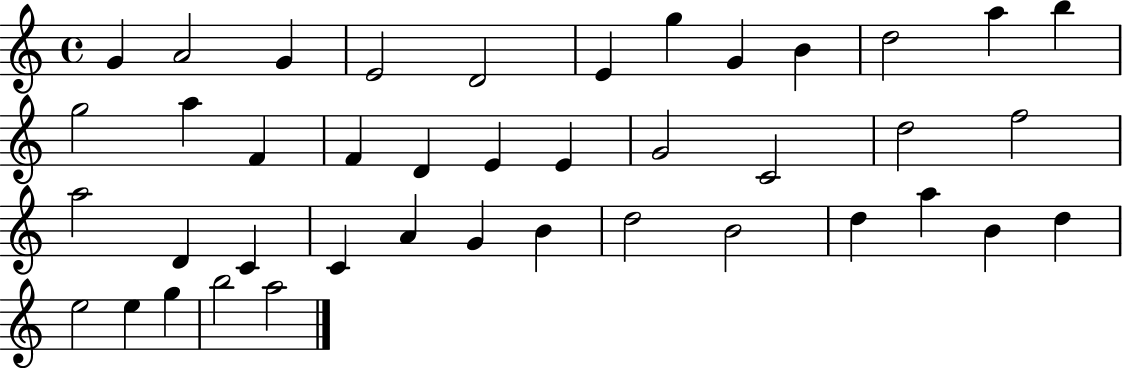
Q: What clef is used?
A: treble